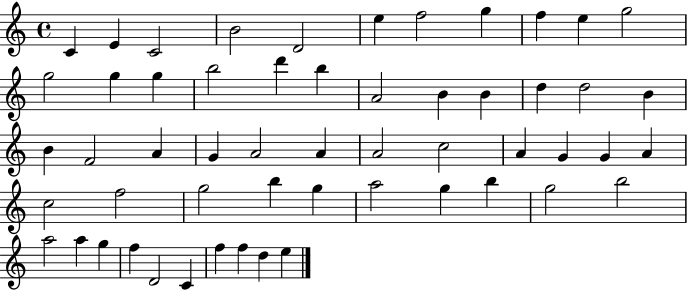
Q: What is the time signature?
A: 4/4